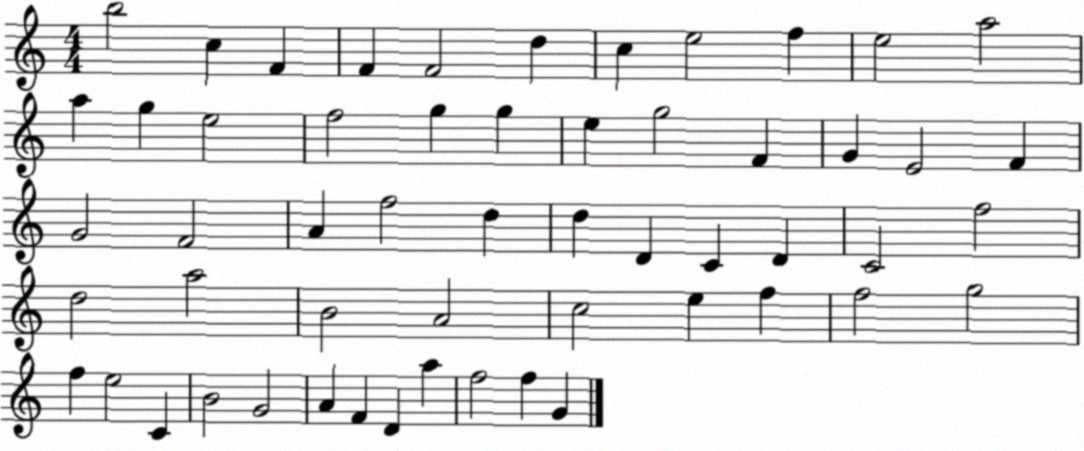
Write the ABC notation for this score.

X:1
T:
M:4/4
L:1/8
K:C
b4 c2 F2 | F2 F4 d2 | c2 e4 f2 | e4 a4 |
a2 g2 e4 | f4 g2 g2 | e2 g4 F2 | G2 E4 F2 |
G4 F4 | A2 f4 d2 | d2 D2 C2 D2 | C4 f4 |
d4 a4 | B4 A4 | c4 e2 f2 | f4 g4 |
f2 e4 C2 | B4 G4 | A2 F2 D2 a2 | f4 f2 G2 |]